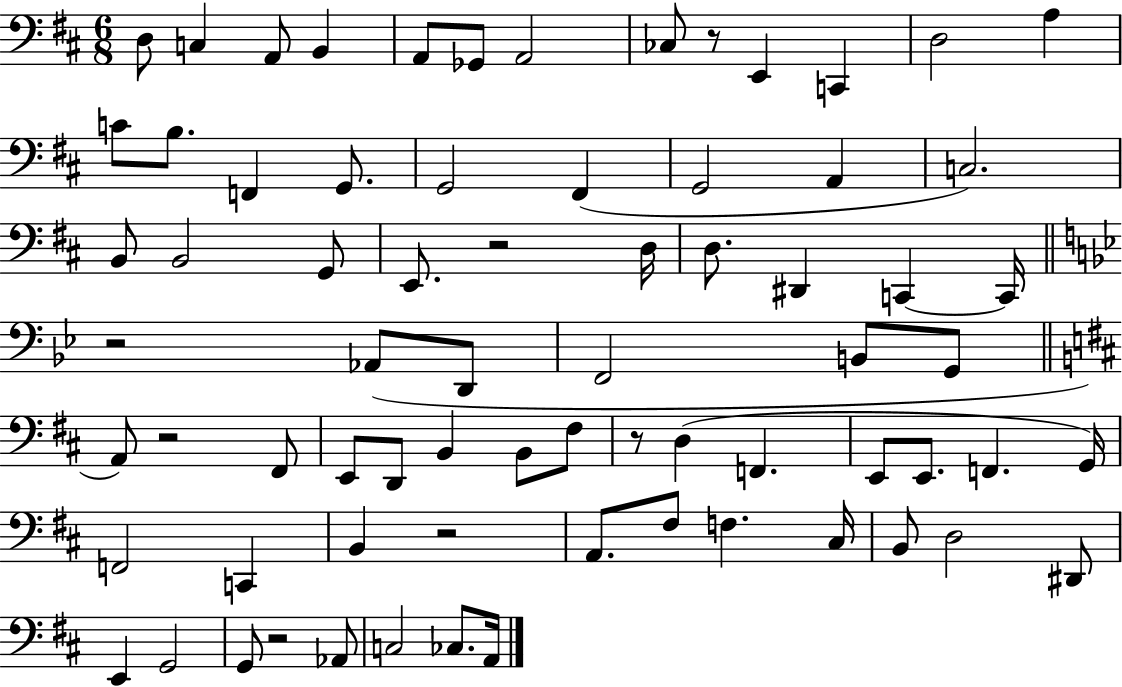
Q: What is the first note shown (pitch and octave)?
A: D3